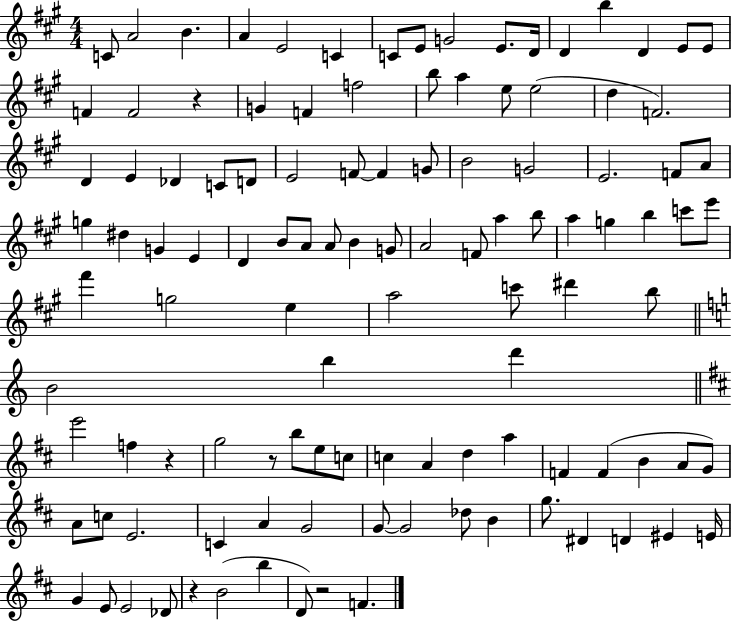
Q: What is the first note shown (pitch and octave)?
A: C4